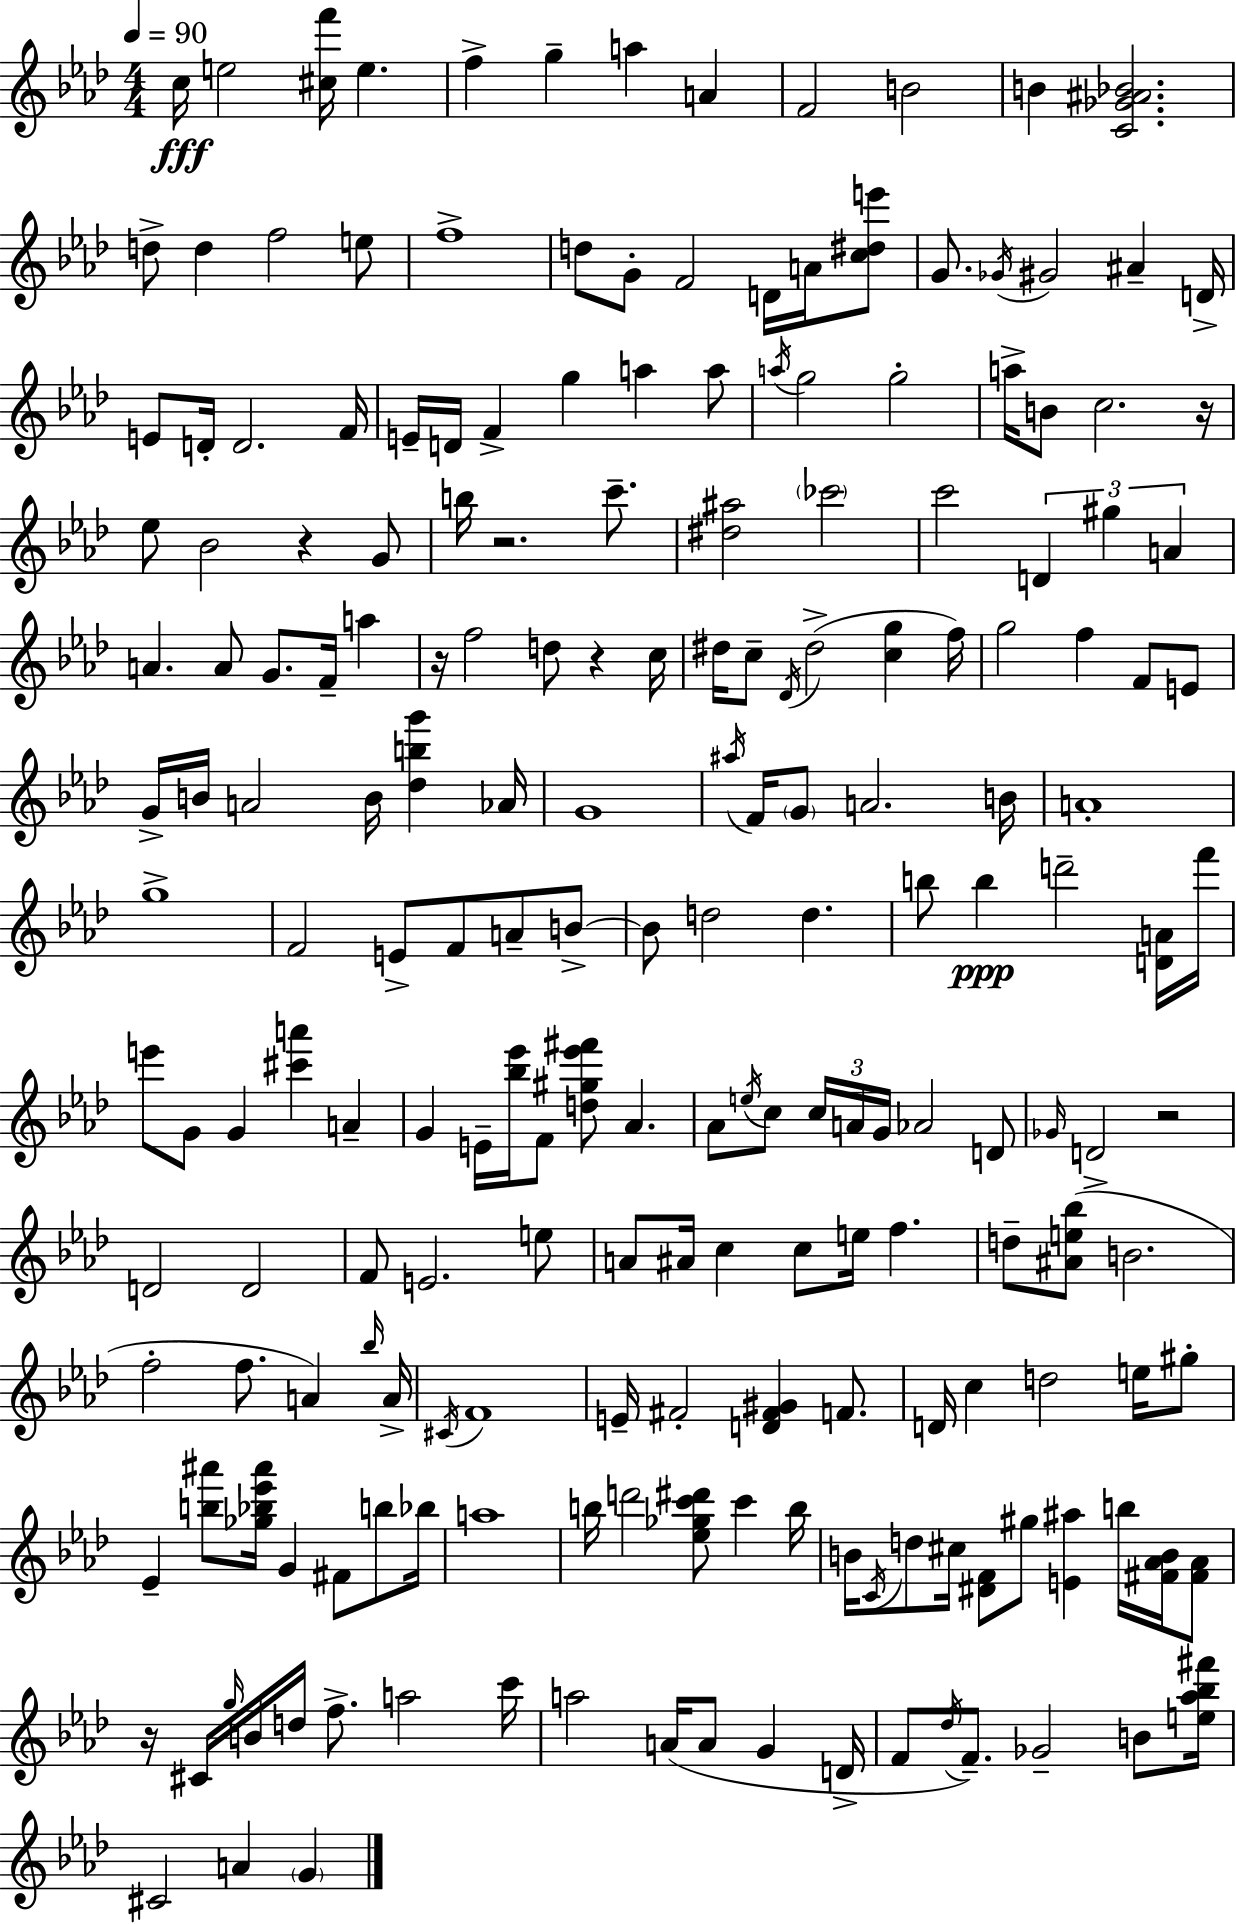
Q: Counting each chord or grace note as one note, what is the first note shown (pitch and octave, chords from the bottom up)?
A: C5